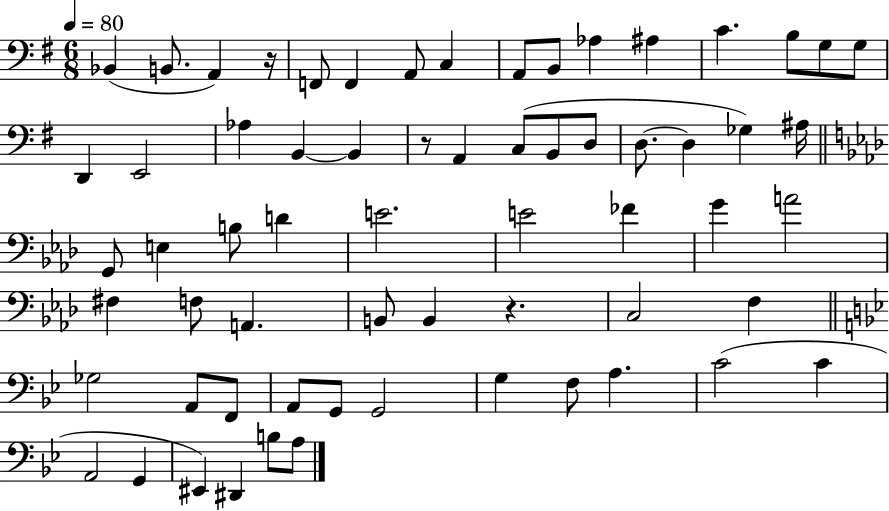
{
  \clef bass
  \numericTimeSignature
  \time 6/8
  \key g \major
  \tempo 4 = 80
  bes,4( b,8. a,4) r16 | f,8 f,4 a,8 c4 | a,8 b,8 aes4 ais4 | c'4. b8 g8 g8 | \break d,4 e,2 | aes4 b,4~ b,4 | r8 a,4 c8( b,8 d8 | d8.~ d4 ges4) ais16 | \break \bar "||" \break \key aes \major g,8 e4 b8 d'4 | e'2. | e'2 fes'4 | g'4 a'2 | \break fis4 f8 a,4. | b,8 b,4 r4. | c2 f4 | \bar "||" \break \key bes \major ges2 a,8 f,8 | a,8 g,8 g,2 | g4 f8 a4. | c'2( c'4 | \break a,2 g,4 | eis,4) dis,4 b8 a8 | \bar "|."
}